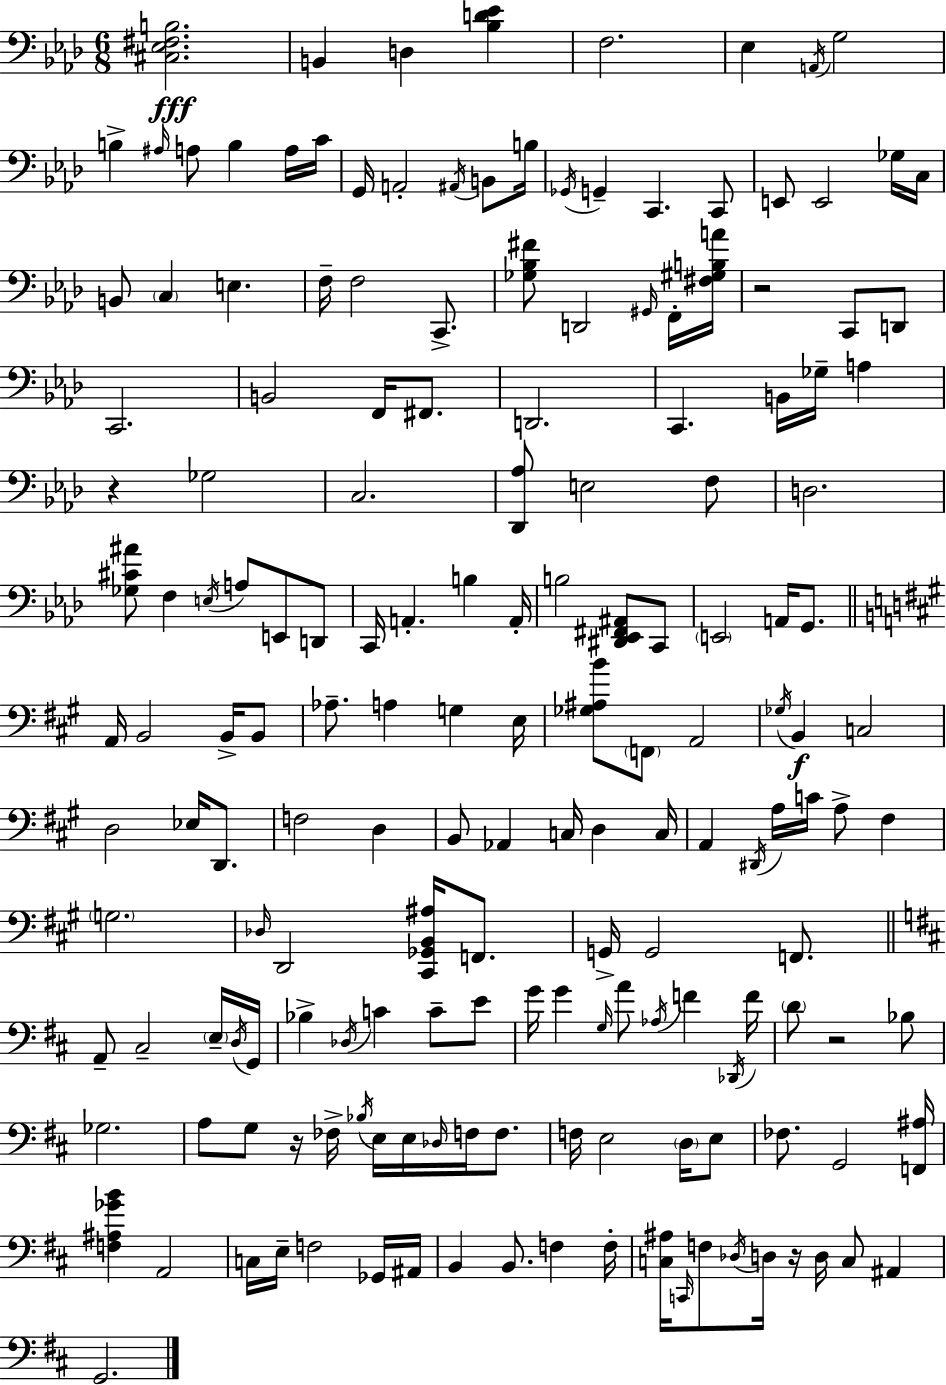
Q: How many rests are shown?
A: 5